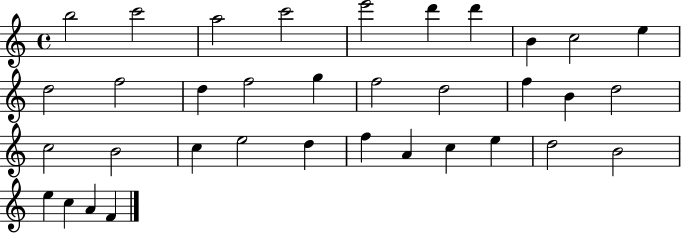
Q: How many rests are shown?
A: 0